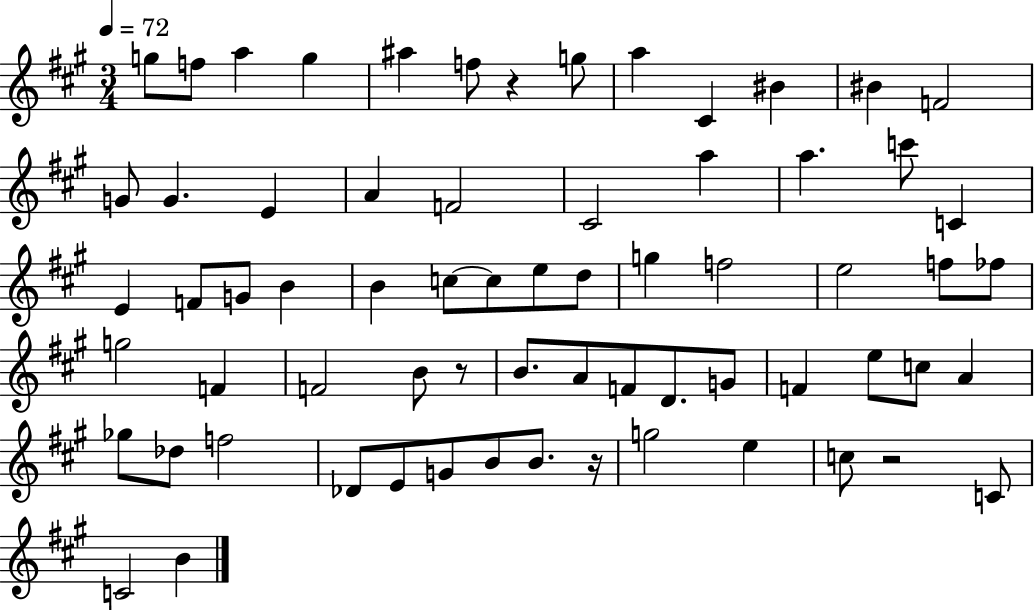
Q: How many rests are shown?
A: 4